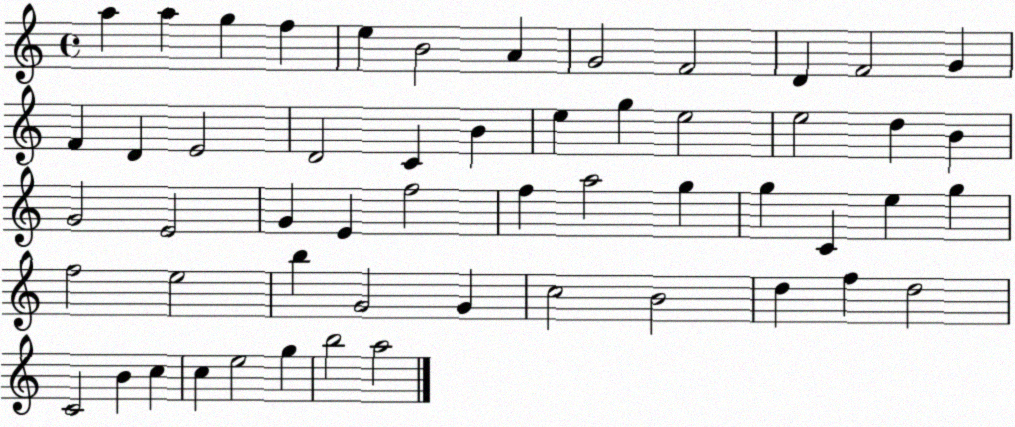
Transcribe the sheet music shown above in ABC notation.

X:1
T:
M:C
L:1/8
K:C
a2 a2 g2 f2 | e2 B4 A2 | G4 F4 | D2 F4 G2 |
F2 D2 E4 | D4 C2 B2 | e2 g2 e4 | e4 d2 B2 |
G4 E4 | G2 E2 f4 | f2 a4 g2 | g2 C2 e2 g2 |
f4 e4 | b2 G4 G2 | c4 B4 | d2 f2 d4 |
C4 B2 c2 | c2 e4 g2 | b4 a4 |]